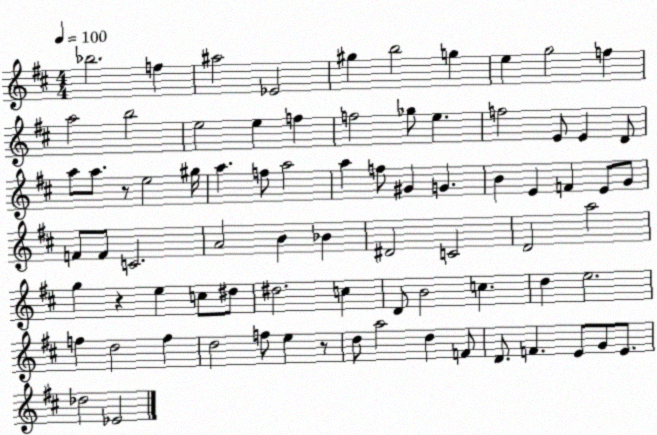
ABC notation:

X:1
T:
M:4/4
L:1/8
Q:1/4=100
K:D
_b6 =f2 | ^a4 _E4 | ^g2 b4 =g2 | e2 g4 =f2 |
a4 b4 | e4 e2 =f2 | =f4 _g e3 | =f4 E E2 D |
a a3/2 z e4 ^g/2 | a3 =f a4 | a2 =f ^G2 =G3 | B2 E2 =F2 E G |
=F =F =C6 | A4 B2 _B2 | ^D4 =C4 | D4 a4 |
g2 z2 e2 =c ^d | ^d6 =c2 | D B4 =c3 | d2 e6 |
=f2 d4 =f2 | d4 =f e2 z | d a4 d2 =F | D3/2 =F3 E G E3/2 |
_d4 _E4 |]